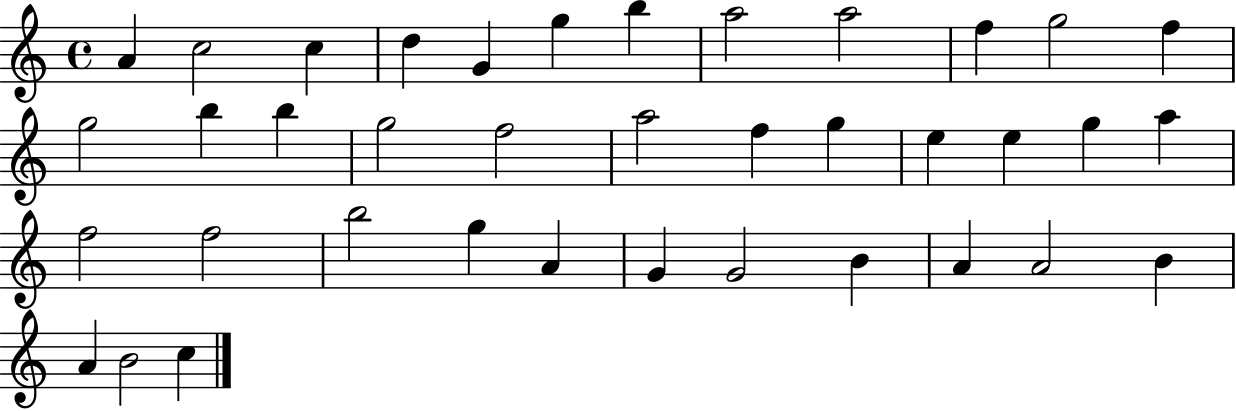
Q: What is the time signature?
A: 4/4